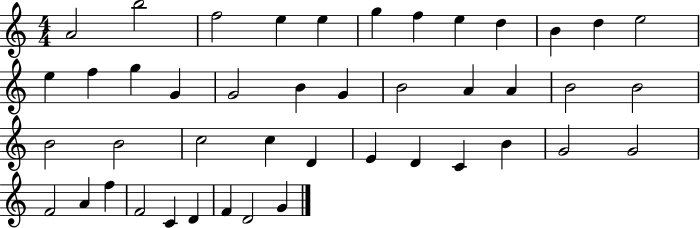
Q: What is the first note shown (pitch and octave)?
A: A4